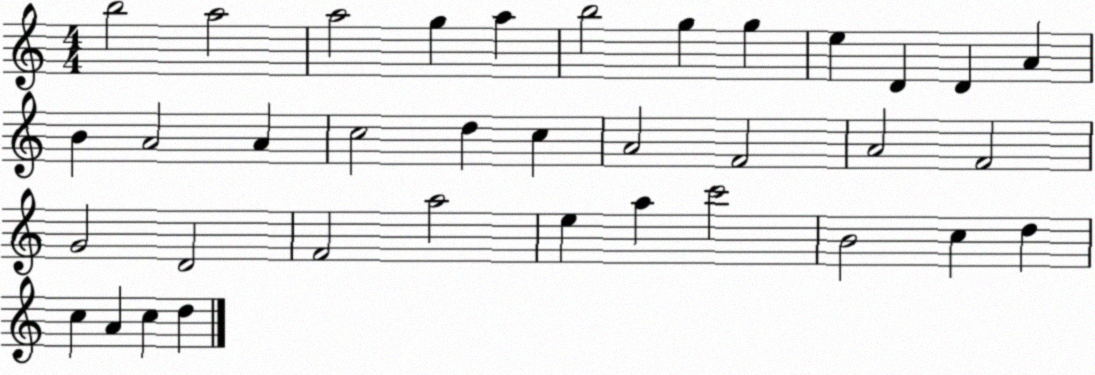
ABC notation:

X:1
T:
M:4/4
L:1/8
K:C
b4 a4 | a4 g2 a2 | b4 g2 g2 | e2 D2 D2 A2 |
B2 A4 A2 | c4 d2 c2 | A4 F4 | A4 F4 |
G4 D4 | F4 a4 | e2 a2 c'4 | B4 c2 d2 |
c2 A2 c2 d2 |]